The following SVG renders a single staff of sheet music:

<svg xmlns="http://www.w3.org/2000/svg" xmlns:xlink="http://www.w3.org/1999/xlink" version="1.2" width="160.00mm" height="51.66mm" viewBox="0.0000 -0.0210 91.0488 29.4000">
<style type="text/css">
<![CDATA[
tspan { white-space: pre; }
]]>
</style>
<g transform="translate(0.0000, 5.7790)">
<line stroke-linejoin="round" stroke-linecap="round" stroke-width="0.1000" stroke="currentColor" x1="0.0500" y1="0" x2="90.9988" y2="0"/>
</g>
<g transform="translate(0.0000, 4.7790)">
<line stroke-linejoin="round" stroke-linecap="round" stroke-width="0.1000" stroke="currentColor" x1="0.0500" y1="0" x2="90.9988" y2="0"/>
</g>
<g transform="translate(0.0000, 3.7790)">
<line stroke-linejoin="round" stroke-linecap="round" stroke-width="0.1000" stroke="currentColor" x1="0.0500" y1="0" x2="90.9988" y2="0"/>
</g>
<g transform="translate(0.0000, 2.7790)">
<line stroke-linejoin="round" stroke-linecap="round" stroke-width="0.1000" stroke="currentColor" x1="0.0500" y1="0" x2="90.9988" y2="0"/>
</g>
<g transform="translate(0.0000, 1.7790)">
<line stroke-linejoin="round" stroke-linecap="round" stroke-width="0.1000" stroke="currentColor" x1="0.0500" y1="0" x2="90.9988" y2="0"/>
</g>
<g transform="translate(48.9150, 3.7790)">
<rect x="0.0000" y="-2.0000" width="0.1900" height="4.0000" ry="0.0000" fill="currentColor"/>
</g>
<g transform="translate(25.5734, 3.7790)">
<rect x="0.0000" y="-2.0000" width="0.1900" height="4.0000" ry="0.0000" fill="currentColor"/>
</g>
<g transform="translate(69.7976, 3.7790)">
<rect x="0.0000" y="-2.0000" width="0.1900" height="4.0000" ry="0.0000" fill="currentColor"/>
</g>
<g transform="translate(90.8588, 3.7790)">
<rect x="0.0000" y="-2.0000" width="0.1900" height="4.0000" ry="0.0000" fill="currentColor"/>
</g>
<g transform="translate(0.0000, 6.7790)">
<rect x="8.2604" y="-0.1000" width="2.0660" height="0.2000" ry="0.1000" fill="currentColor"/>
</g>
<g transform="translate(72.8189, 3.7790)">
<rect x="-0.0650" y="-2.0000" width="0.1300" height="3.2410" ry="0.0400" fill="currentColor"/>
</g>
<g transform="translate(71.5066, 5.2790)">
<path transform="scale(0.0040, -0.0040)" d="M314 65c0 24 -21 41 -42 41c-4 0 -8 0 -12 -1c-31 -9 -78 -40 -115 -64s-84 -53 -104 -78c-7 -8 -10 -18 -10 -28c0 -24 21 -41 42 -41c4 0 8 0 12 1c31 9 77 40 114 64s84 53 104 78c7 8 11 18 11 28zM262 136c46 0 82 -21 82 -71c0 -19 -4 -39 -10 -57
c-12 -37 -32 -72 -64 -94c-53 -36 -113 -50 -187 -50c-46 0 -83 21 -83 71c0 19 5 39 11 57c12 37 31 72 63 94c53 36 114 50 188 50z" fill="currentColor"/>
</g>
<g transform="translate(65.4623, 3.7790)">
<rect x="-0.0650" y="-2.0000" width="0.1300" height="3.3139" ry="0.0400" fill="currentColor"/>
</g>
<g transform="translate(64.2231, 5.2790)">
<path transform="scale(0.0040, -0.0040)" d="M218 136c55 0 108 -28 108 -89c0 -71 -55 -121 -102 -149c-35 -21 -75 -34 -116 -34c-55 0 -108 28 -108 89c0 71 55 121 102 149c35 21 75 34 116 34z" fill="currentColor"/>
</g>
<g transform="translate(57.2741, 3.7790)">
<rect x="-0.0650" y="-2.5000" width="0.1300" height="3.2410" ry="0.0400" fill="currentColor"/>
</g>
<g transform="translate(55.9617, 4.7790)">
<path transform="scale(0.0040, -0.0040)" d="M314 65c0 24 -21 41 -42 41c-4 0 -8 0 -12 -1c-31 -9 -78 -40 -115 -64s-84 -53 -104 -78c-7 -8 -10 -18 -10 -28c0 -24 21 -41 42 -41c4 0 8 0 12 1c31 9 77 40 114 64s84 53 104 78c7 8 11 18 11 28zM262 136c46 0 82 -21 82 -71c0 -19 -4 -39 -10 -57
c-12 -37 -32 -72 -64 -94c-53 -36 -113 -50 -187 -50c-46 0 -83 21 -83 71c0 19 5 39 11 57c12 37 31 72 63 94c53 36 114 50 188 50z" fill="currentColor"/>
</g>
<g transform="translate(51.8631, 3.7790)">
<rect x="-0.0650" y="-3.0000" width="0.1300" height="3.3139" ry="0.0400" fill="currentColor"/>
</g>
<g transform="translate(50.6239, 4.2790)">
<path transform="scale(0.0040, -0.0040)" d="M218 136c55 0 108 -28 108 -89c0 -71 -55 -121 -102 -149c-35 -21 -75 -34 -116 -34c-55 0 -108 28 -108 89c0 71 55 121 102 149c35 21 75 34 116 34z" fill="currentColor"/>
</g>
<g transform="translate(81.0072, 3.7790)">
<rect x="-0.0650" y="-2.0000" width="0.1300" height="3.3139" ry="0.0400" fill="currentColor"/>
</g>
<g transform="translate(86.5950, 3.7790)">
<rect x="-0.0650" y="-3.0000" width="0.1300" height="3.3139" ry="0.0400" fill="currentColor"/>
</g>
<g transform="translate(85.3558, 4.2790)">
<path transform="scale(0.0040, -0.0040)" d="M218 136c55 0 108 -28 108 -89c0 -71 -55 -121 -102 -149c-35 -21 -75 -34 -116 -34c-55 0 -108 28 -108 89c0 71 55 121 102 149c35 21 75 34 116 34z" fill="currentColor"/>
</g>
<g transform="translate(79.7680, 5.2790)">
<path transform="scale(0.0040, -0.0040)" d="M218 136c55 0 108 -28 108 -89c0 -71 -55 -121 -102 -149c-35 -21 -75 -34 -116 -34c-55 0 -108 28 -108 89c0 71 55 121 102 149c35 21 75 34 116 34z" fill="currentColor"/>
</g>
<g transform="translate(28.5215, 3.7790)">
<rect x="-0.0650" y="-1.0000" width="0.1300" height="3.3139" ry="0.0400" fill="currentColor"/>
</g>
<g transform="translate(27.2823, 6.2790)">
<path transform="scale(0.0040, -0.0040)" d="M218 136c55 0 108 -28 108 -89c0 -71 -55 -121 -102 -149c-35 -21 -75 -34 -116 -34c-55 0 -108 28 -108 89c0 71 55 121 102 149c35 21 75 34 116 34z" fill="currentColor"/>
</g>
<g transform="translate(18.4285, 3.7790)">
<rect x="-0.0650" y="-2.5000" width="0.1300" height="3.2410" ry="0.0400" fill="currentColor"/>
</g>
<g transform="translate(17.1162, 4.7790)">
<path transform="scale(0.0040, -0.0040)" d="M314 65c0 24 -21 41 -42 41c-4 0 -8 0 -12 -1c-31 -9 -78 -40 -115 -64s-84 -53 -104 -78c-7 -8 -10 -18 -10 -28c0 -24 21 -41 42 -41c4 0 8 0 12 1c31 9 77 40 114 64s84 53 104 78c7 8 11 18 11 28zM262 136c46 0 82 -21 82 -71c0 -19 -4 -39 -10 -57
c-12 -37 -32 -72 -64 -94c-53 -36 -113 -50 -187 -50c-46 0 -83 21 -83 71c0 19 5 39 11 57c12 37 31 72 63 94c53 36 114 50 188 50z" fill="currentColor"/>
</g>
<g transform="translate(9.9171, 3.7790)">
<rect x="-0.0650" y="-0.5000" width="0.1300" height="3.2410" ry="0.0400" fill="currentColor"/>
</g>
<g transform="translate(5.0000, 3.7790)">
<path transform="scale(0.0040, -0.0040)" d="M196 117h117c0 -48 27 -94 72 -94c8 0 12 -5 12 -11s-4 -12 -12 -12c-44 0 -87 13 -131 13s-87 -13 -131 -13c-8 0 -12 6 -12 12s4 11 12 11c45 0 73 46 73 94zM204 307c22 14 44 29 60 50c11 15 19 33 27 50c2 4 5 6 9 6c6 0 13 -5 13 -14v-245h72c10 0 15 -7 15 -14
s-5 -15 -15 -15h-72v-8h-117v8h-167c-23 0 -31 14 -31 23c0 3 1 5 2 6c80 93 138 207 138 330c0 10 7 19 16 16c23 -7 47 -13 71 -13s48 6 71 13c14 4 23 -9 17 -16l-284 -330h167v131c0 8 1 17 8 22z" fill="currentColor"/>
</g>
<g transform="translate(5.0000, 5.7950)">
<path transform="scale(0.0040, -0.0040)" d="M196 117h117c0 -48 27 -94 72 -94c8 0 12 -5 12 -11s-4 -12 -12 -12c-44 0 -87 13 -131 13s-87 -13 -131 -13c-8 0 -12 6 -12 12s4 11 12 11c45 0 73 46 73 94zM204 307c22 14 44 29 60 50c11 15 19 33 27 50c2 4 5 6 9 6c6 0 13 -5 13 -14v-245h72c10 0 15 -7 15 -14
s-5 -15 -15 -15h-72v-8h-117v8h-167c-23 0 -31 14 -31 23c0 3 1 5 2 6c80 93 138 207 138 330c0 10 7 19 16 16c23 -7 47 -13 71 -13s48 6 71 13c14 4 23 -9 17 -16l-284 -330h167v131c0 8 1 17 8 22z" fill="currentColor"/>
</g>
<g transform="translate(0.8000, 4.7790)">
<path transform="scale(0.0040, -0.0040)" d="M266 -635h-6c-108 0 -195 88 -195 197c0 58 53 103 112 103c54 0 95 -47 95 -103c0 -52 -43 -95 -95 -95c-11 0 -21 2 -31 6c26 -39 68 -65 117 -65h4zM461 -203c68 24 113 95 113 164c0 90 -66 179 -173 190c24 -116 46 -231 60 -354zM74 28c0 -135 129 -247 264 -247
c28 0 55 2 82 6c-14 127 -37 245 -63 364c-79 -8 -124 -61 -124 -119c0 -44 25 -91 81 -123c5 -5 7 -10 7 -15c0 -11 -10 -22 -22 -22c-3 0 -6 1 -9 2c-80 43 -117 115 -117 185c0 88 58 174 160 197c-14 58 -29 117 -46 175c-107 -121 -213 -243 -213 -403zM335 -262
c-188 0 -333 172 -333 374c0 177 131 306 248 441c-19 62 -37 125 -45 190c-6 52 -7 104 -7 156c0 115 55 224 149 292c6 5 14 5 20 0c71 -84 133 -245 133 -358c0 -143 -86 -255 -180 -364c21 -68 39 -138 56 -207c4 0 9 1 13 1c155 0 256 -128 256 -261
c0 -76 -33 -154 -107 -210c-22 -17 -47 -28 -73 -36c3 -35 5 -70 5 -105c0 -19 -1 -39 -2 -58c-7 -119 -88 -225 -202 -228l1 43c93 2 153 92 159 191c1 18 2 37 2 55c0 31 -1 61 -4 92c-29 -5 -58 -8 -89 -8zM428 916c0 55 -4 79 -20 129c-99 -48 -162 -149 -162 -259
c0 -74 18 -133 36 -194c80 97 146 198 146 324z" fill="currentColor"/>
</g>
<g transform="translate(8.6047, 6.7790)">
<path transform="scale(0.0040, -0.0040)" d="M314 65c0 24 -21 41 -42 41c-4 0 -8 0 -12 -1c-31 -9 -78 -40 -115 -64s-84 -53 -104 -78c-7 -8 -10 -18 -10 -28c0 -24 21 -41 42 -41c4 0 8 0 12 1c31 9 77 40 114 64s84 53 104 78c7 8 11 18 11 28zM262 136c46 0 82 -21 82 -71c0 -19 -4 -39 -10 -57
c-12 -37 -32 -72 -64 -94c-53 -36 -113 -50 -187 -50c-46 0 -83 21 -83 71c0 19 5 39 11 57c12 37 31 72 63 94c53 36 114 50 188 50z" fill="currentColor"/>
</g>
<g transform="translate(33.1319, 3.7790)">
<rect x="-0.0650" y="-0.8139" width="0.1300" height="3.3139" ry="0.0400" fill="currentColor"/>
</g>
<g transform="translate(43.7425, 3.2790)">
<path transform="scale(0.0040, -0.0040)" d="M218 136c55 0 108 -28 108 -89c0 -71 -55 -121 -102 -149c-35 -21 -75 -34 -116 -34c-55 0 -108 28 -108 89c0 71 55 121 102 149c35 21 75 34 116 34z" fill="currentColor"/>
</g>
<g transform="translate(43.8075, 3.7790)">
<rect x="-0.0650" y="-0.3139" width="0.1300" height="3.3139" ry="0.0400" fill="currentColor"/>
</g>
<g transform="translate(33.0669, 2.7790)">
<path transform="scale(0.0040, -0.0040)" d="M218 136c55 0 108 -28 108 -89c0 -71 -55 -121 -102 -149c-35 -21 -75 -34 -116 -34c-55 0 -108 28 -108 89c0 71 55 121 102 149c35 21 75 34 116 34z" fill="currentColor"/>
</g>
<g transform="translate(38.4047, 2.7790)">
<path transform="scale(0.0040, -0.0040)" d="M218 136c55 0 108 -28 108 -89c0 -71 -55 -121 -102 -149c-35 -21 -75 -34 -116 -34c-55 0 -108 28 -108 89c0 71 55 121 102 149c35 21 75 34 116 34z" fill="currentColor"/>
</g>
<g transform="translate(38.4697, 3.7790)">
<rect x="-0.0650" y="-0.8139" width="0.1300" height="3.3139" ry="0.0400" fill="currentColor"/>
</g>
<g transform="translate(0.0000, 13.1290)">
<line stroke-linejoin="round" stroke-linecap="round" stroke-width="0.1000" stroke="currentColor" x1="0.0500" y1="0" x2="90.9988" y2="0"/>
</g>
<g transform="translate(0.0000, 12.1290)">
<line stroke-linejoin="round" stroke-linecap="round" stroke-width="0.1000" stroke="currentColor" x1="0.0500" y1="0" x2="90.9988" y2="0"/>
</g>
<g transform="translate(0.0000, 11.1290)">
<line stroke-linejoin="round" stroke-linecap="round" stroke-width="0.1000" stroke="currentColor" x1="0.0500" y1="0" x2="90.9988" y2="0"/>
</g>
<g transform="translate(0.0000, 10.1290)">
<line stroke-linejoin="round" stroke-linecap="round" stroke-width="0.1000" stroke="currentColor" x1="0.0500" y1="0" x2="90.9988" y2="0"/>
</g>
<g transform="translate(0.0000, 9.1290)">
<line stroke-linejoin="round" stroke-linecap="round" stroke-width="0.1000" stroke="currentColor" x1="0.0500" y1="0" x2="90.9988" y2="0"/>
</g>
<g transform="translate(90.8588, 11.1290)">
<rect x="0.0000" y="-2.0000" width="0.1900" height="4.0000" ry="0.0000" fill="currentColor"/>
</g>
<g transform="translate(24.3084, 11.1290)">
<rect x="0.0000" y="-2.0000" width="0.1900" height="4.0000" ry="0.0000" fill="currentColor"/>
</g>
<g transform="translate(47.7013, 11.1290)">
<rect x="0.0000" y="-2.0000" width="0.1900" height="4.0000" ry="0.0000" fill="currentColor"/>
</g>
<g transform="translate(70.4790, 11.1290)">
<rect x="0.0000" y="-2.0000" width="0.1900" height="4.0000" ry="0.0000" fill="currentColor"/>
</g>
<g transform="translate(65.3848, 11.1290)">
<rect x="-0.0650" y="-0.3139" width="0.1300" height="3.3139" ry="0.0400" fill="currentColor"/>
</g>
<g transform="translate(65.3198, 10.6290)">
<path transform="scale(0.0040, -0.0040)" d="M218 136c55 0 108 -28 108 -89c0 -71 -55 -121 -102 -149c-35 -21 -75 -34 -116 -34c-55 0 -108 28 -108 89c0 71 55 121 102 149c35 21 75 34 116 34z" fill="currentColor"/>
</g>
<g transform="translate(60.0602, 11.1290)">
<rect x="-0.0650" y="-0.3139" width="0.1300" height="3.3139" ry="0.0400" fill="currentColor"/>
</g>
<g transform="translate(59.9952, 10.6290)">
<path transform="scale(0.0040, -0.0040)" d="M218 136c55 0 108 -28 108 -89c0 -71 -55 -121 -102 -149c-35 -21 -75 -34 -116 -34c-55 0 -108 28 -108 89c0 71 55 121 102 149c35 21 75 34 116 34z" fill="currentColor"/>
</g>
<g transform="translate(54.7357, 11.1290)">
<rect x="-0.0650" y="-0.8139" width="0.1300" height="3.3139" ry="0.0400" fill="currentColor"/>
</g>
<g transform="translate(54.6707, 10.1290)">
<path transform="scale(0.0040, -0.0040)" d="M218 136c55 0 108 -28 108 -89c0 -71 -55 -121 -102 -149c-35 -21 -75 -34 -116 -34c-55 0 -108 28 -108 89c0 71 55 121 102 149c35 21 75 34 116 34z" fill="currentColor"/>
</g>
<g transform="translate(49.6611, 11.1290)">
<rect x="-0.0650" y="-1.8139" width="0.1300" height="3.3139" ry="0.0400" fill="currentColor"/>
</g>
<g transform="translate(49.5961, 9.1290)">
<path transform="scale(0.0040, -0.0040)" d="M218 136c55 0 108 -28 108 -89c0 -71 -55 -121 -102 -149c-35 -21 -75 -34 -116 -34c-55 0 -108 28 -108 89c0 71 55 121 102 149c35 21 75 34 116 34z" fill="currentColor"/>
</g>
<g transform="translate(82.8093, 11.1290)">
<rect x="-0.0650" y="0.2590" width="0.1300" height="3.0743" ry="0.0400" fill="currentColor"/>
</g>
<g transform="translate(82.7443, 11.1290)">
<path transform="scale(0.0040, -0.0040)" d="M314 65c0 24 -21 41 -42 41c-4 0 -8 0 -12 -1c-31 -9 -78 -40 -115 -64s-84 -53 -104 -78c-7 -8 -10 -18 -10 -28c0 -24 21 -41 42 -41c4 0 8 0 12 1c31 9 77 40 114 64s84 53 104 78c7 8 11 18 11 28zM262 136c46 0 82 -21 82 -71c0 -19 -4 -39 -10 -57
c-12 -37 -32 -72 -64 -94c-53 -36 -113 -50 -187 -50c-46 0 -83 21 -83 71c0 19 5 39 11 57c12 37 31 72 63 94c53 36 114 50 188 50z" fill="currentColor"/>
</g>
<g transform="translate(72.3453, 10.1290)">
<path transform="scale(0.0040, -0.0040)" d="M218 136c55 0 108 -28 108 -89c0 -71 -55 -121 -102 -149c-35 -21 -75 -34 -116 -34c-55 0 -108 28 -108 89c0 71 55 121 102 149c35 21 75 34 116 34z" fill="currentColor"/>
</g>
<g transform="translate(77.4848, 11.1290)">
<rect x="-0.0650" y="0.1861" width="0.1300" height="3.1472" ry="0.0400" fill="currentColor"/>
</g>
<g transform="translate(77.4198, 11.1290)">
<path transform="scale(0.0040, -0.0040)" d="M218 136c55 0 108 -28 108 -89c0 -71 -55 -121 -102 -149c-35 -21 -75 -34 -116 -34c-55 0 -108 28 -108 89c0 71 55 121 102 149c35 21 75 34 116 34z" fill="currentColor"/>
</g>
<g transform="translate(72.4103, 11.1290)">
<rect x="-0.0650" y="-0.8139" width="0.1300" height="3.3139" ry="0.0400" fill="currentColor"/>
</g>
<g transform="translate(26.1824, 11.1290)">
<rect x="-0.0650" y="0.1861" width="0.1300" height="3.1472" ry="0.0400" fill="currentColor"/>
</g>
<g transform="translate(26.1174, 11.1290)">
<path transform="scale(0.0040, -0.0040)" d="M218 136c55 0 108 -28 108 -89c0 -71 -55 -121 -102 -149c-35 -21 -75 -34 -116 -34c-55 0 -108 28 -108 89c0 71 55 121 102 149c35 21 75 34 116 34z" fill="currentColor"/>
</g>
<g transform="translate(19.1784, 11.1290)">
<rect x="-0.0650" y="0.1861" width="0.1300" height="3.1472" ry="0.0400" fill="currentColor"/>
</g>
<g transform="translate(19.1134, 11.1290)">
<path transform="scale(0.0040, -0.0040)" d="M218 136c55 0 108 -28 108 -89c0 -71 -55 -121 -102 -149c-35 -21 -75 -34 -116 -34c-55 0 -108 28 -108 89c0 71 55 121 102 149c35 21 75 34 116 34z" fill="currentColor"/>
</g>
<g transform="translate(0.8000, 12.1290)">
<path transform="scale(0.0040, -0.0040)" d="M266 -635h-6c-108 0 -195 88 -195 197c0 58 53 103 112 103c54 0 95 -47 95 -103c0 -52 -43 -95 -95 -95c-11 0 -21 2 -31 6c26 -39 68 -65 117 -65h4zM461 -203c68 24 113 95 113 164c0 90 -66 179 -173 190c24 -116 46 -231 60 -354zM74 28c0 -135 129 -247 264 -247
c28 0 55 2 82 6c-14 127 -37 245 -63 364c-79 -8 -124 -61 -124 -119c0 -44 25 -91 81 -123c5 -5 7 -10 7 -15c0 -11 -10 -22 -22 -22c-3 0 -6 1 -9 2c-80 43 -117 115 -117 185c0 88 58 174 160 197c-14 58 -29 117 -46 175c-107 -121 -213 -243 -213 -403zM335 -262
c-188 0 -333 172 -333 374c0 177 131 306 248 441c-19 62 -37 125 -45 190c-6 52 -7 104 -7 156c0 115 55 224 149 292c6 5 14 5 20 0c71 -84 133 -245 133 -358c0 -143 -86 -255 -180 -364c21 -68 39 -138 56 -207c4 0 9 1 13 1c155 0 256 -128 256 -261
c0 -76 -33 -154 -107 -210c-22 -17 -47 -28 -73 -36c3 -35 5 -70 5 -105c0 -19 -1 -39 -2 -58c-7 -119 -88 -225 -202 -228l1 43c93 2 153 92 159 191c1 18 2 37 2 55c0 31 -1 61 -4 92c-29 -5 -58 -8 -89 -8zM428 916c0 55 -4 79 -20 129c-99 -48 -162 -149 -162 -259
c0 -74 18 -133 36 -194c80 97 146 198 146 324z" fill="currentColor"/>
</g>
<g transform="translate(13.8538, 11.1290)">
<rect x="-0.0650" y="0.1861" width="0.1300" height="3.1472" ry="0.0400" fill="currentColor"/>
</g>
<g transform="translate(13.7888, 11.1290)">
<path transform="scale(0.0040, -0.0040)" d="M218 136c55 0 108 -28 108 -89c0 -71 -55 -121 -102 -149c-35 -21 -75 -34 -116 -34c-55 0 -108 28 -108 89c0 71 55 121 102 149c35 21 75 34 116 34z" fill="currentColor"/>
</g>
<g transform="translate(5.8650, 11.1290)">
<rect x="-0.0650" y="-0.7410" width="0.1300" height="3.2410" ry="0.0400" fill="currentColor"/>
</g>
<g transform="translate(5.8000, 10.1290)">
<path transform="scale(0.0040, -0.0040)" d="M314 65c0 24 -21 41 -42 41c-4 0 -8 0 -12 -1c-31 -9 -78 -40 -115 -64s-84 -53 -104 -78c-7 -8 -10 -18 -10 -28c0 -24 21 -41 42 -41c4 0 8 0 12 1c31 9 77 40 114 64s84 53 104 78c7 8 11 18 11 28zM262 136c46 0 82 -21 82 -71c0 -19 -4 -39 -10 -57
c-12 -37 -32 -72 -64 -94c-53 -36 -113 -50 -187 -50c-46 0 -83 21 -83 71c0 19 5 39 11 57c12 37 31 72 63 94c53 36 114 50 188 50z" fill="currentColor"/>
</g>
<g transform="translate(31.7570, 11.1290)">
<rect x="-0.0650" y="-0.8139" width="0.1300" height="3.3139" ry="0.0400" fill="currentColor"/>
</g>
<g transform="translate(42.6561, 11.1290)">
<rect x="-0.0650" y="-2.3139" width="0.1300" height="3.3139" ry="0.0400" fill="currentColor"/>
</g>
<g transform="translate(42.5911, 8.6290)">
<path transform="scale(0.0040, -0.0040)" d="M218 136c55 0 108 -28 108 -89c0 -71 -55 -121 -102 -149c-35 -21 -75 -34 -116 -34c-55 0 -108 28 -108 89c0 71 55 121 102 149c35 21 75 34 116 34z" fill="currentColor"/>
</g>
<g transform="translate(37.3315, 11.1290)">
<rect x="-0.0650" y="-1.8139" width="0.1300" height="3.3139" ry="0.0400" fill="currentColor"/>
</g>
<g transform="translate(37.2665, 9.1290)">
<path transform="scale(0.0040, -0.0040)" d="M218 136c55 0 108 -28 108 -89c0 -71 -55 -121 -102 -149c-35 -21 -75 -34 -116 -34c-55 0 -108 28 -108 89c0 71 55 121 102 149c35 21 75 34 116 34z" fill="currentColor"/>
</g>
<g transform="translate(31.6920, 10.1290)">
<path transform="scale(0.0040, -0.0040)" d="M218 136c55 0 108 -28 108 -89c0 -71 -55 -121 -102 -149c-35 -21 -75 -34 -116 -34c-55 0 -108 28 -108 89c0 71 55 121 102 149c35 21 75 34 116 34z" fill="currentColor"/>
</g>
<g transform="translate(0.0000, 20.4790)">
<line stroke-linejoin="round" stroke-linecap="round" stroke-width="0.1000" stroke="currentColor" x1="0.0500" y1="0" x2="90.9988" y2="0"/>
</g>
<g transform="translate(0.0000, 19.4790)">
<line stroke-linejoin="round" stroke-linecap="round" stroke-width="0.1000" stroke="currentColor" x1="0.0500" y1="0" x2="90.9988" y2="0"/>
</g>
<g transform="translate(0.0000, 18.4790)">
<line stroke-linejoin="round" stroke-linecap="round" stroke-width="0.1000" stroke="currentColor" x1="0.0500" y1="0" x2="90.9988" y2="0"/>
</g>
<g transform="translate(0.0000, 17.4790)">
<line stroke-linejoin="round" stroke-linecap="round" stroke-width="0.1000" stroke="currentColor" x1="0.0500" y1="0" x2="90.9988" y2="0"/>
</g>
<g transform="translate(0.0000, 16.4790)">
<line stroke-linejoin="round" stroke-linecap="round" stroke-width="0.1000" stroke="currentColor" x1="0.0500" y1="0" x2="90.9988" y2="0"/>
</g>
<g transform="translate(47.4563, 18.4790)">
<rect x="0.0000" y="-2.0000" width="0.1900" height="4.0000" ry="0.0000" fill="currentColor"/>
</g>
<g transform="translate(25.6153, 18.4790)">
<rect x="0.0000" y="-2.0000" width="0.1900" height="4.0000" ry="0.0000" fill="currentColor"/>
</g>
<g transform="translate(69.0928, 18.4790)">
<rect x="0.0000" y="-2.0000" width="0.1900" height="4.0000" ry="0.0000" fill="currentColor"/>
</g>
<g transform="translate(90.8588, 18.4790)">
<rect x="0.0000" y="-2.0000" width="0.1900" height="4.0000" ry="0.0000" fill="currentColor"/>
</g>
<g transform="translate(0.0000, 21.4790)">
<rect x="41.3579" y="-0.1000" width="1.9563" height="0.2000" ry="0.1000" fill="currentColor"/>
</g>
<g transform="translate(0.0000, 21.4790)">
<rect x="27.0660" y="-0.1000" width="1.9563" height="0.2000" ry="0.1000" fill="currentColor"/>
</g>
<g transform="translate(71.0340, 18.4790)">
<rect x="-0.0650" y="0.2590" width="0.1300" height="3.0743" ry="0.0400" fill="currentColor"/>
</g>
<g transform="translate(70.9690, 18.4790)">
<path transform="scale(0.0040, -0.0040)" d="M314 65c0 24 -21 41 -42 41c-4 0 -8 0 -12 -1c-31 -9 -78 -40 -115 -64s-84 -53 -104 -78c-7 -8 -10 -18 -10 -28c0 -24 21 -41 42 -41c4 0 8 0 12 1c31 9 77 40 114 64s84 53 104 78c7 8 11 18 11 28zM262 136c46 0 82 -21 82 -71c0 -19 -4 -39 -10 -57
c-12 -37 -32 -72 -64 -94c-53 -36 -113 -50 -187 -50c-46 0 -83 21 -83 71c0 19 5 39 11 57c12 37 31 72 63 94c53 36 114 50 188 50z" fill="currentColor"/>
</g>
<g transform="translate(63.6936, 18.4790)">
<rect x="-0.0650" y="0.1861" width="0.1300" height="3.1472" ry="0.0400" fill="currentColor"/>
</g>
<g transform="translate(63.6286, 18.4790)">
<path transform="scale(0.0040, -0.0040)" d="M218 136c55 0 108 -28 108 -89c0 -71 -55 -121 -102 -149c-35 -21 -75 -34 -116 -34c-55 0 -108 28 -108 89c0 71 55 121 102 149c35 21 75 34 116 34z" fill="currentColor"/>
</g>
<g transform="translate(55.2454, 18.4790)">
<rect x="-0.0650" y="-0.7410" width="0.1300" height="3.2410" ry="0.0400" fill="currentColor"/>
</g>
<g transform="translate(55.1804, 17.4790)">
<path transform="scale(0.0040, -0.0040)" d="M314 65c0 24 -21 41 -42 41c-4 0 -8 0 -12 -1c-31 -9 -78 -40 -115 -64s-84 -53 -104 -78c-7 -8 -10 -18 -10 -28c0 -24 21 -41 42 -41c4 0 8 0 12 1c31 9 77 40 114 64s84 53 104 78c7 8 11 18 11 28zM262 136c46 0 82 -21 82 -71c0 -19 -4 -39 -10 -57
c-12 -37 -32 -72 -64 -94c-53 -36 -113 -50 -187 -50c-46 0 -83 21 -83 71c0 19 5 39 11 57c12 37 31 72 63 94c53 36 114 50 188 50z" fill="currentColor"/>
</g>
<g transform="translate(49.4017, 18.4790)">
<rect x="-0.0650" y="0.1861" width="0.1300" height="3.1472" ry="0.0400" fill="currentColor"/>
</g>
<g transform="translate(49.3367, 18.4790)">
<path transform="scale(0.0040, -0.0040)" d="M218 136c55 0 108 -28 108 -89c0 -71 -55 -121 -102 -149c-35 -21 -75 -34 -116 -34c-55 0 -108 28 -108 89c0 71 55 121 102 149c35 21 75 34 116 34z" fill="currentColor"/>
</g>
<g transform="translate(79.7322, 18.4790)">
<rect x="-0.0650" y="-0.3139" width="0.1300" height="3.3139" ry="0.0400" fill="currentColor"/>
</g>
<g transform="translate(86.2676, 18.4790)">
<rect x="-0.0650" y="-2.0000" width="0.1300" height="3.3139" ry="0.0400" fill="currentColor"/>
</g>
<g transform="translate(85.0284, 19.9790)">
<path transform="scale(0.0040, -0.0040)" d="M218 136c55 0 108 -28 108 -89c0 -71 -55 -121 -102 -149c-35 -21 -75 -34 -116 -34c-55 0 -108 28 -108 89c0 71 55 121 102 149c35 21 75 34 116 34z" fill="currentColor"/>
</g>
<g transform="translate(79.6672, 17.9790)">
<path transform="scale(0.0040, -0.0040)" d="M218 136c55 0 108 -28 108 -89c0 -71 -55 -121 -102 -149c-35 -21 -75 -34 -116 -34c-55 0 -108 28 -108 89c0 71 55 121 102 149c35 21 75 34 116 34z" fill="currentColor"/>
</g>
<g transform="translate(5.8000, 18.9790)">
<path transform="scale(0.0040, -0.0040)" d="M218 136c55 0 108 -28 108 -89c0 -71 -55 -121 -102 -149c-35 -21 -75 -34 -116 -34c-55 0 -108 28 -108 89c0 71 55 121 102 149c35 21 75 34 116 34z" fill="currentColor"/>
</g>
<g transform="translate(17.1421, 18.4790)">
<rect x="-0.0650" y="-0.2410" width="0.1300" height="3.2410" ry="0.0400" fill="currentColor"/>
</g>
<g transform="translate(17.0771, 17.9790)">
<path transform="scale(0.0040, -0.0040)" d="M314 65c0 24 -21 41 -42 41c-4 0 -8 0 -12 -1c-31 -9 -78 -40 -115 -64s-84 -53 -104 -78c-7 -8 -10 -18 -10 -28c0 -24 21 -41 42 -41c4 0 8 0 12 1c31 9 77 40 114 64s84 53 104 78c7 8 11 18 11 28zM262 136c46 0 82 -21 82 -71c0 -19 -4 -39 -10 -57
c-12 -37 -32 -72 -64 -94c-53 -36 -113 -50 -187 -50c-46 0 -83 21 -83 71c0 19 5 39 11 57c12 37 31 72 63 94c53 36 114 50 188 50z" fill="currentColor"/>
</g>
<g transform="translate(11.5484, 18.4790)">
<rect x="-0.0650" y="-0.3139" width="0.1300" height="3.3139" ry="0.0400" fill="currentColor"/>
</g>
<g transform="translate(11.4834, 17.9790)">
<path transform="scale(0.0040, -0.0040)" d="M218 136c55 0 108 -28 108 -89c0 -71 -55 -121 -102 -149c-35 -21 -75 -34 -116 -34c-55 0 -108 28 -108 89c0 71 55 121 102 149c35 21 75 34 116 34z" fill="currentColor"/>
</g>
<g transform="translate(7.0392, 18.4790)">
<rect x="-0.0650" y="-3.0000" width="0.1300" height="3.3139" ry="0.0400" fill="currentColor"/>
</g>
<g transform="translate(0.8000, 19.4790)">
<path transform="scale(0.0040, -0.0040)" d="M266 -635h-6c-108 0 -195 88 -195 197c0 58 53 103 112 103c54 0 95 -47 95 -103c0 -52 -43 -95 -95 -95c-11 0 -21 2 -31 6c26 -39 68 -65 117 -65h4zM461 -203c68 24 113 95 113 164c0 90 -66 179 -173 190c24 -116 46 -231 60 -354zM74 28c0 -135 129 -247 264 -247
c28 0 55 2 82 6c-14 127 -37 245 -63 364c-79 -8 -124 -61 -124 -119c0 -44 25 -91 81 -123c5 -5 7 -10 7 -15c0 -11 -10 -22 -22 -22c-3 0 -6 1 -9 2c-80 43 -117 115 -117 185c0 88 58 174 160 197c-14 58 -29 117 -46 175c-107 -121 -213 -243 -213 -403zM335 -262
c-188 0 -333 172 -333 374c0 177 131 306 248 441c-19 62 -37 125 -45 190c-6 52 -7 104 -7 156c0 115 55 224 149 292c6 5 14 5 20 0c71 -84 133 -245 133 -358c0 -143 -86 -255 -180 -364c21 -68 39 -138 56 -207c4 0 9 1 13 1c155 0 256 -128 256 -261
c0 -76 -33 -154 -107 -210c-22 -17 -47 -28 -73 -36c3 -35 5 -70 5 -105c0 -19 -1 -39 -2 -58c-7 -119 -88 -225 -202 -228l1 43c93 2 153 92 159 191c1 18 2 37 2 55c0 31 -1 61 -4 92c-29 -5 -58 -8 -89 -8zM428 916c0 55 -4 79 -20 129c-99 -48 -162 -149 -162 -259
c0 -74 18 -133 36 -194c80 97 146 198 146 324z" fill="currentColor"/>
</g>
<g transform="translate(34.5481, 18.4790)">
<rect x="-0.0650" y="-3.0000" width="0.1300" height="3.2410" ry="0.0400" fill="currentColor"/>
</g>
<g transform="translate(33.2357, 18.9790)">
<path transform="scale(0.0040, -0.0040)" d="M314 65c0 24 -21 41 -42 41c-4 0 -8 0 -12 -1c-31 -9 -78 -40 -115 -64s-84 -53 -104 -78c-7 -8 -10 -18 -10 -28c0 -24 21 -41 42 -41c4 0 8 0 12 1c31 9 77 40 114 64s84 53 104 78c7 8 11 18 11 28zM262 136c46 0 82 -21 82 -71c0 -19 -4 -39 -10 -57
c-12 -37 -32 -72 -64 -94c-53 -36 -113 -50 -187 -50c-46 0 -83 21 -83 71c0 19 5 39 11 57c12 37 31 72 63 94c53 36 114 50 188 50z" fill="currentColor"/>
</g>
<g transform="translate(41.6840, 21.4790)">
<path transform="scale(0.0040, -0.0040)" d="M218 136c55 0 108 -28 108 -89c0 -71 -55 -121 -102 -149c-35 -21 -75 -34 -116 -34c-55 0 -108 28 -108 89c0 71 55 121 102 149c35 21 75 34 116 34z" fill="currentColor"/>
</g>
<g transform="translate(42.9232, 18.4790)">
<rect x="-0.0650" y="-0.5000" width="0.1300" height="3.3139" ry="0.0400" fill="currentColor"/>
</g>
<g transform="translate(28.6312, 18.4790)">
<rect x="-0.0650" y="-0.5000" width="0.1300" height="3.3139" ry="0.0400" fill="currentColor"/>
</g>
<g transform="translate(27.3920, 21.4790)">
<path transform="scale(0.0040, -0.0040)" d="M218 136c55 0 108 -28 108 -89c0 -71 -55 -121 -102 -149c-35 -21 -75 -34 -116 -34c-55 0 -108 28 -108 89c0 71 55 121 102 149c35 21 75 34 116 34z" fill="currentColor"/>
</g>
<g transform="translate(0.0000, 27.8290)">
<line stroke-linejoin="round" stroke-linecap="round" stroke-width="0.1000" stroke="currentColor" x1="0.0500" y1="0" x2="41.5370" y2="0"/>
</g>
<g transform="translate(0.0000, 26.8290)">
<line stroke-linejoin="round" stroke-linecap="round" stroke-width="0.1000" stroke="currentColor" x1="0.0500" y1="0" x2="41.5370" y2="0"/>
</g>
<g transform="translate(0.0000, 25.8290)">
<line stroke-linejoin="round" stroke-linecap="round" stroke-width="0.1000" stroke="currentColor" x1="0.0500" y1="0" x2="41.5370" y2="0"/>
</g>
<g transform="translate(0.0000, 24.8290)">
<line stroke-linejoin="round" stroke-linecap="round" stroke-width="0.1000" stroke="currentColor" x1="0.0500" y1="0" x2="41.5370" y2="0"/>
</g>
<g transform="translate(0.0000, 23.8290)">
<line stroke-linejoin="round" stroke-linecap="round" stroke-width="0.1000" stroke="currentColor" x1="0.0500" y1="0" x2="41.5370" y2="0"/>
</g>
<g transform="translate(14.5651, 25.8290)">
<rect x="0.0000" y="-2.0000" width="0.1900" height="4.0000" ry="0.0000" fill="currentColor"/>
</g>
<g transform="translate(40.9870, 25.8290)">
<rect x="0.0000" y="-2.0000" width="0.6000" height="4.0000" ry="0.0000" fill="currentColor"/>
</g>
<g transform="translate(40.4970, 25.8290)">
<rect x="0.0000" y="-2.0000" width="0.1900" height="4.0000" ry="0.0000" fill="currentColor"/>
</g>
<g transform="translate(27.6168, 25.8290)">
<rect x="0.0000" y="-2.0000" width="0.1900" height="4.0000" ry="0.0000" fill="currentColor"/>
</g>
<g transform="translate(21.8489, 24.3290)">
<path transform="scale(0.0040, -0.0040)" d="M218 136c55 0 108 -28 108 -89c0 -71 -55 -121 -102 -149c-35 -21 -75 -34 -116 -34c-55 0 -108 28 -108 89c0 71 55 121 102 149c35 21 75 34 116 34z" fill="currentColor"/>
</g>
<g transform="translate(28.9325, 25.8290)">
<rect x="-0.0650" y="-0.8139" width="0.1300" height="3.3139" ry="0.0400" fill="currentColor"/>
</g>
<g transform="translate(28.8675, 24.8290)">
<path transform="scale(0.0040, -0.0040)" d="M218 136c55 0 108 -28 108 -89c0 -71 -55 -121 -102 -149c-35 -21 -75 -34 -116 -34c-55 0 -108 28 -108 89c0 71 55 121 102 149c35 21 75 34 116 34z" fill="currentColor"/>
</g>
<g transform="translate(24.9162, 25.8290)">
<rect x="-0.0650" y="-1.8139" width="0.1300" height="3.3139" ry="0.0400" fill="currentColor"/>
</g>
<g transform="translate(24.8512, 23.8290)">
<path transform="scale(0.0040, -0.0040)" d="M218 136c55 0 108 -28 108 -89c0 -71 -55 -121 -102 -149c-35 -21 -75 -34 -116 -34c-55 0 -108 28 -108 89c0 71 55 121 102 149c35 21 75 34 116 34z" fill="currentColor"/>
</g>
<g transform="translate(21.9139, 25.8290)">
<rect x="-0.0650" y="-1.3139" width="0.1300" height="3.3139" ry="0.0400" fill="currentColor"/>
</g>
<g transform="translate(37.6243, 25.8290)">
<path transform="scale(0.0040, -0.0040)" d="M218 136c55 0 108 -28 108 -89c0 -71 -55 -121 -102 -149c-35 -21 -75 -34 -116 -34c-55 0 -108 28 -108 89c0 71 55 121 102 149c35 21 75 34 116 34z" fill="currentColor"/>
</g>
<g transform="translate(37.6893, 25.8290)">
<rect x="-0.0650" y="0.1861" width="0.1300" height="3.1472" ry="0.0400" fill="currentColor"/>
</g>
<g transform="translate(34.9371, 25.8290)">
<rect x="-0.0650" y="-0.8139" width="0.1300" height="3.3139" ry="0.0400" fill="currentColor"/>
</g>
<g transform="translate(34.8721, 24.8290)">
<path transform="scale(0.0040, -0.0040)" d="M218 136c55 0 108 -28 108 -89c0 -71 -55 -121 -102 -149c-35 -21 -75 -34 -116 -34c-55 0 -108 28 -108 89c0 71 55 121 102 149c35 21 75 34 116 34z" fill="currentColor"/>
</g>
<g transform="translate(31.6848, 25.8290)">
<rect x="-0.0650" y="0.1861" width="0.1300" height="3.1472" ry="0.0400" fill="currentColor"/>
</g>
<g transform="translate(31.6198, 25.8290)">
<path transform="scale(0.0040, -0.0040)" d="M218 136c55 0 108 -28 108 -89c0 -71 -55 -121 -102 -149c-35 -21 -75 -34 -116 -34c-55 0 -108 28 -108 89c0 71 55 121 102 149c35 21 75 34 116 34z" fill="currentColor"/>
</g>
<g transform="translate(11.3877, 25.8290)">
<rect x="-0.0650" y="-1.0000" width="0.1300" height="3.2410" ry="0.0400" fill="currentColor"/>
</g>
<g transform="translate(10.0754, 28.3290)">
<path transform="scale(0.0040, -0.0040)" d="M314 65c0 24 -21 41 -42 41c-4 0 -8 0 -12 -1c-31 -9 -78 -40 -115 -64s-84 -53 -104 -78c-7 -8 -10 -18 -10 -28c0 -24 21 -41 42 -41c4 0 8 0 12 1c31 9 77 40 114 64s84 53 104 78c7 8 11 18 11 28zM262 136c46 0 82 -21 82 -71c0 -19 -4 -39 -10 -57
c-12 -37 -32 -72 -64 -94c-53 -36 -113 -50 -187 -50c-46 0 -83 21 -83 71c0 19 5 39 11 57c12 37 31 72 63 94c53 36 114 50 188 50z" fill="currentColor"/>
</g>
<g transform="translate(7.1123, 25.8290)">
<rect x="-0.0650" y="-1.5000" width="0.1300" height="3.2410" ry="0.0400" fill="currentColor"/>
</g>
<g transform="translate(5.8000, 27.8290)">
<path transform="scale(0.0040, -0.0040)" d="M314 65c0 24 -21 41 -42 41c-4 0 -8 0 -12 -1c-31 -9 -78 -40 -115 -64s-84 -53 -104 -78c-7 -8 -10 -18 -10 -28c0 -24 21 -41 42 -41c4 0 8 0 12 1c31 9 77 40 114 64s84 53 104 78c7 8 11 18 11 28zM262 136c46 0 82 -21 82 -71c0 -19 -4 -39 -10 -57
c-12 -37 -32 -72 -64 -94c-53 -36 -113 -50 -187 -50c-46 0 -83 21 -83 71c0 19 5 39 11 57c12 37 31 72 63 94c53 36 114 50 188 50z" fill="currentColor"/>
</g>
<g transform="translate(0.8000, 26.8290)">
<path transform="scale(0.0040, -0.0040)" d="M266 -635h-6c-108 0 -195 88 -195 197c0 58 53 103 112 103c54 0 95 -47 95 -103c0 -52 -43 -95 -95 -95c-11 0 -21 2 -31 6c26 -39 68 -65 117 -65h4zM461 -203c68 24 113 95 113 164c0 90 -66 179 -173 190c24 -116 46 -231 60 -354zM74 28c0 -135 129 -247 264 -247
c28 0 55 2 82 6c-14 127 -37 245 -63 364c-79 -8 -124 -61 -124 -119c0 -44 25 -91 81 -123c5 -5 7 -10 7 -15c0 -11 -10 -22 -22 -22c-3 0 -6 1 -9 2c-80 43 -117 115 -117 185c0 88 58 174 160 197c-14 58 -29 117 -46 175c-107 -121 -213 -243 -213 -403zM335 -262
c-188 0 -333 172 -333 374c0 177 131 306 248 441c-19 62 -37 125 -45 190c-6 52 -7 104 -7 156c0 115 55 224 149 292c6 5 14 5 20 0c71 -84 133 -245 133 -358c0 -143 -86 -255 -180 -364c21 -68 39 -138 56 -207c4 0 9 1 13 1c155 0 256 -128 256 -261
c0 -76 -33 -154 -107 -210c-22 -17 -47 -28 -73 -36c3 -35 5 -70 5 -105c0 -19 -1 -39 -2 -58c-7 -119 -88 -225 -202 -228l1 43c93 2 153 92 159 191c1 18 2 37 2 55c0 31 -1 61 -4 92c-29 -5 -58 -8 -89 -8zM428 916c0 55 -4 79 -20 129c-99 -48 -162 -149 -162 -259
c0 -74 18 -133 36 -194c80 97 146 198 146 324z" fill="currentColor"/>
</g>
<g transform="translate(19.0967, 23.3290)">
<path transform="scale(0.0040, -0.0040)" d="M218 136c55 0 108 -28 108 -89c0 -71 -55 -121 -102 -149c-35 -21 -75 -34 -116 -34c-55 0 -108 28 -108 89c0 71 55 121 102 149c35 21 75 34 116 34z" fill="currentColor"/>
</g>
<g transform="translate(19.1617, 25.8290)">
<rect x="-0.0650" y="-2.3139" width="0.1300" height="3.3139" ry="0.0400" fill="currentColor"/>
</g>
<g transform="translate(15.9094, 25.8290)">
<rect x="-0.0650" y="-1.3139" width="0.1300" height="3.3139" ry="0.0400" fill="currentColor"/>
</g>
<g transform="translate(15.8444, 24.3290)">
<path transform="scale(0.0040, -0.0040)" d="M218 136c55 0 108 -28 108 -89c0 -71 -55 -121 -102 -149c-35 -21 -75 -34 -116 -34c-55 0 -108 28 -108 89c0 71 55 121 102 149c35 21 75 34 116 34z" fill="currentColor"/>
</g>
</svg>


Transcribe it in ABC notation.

X:1
T:
M:4/4
L:1/8
K:C
C4 G4 | D2 d2 d2 c2 | A2 G4 F2 | F4 F2 A2 |
d4 B2 B2 | B2 d2 f2 g2 | f2 d2 c2 c2 | d2 B2 B4 |
A2 c2 c4 | C2 A4 C2 | B2 d4 B2 | B4 c2 F2 |
E4 D4 | e2 g2 e2 f2 | d2 B2 d2 B2 |]